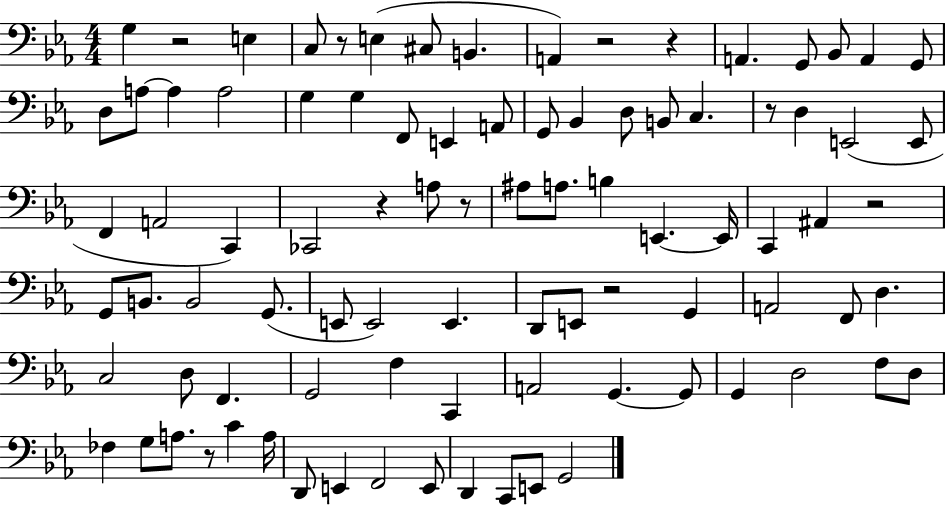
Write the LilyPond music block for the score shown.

{
  \clef bass
  \numericTimeSignature
  \time 4/4
  \key ees \major
  g4 r2 e4 | c8 r8 e4( cis8 b,4. | a,4) r2 r4 | a,4. g,8 bes,8 a,4 g,8 | \break d8 a8~ a4 a2 | g4 g4 f,8 e,4 a,8 | g,8 bes,4 d8 b,8 c4. | r8 d4 e,2( e,8 | \break f,4 a,2 c,4) | ces,2 r4 a8 r8 | ais8 a8. b4 e,4.~ e,16 | c,4 ais,4 r2 | \break g,8 b,8. b,2 g,8.( | e,8 e,2) e,4. | d,8 e,8 r2 g,4 | a,2 f,8 d4. | \break c2 d8 f,4. | g,2 f4 c,4 | a,2 g,4.~ g,8 | g,4 d2 f8 d8 | \break fes4 g8 a8. r8 c'4 a16 | d,8 e,4 f,2 e,8 | d,4 c,8 e,8 g,2 | \bar "|."
}